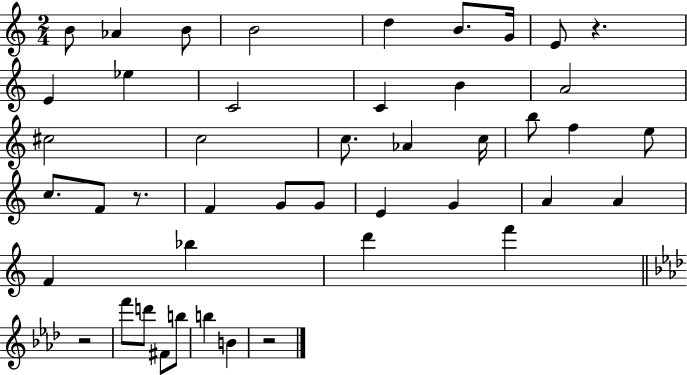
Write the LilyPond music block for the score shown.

{
  \clef treble
  \numericTimeSignature
  \time 2/4
  \key c \major
  b'8 aes'4 b'8 | b'2 | d''4 b'8. g'16 | e'8 r4. | \break e'4 ees''4 | c'2 | c'4 b'4 | a'2 | \break cis''2 | c''2 | c''8. aes'4 c''16 | b''8 f''4 e''8 | \break c''8. f'8 r8. | f'4 g'8 g'8 | e'4 g'4 | a'4 a'4 | \break f'4 bes''4 | d'''4 f'''4 | \bar "||" \break \key aes \major r2 | f'''8 d'''8 fis'8 b''8 | b''4 b'4 | r2 | \break \bar "|."
}